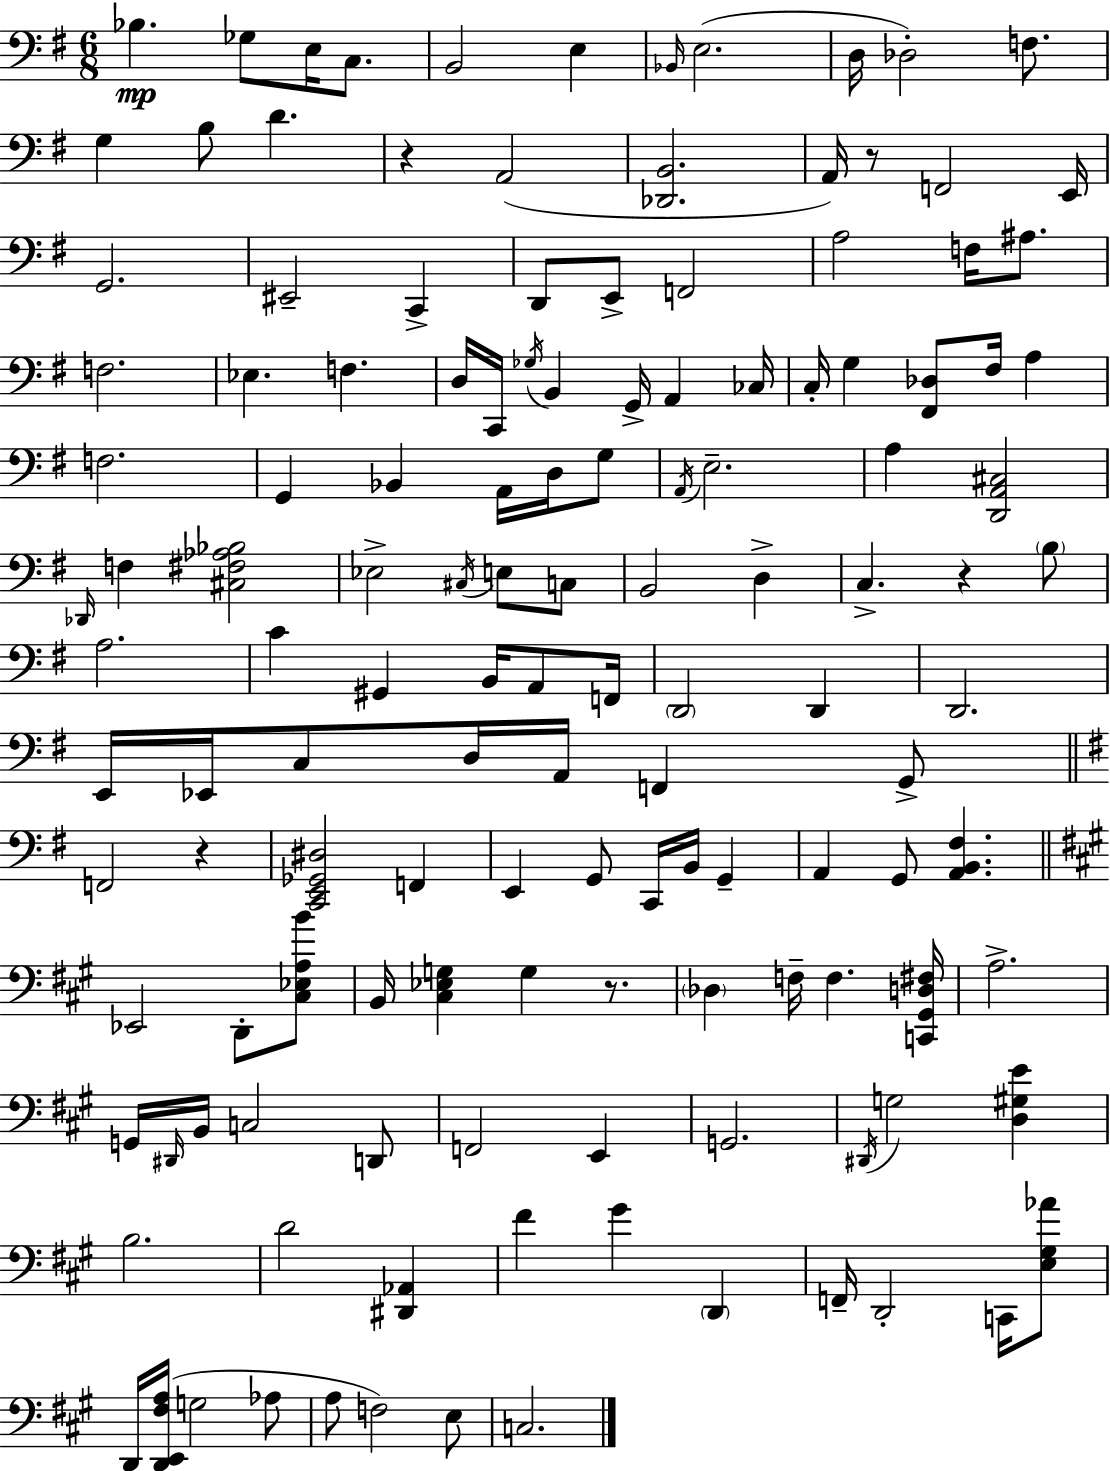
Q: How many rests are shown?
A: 5